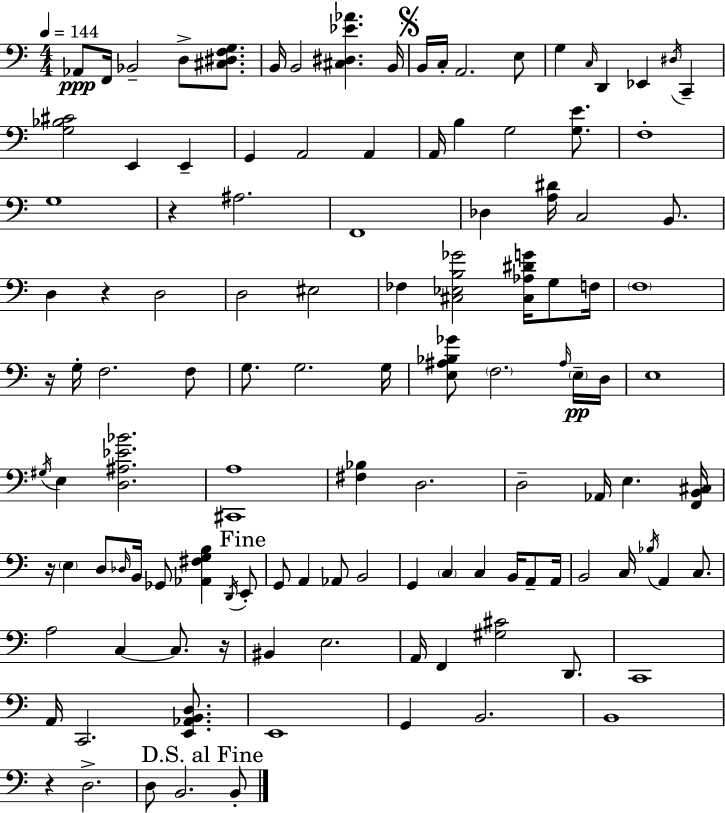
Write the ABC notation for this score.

X:1
T:
M:4/4
L:1/8
Q:1/4=144
K:C clef=bass
!ppp!_A,, F,,/2 !tenuto!_B,,4 !accent!D, [^C,^D,F,G,]3/2 | B,,/2 B,,4 [^C,^D,_E_A]3 B,,/2 !segno!| B,,/2 .C,/2 A,,6 E, | G,2 {C,/2} D,,2 _E,,2 {/^D,/2} !tenuto!C,,2 |
[G,_B,^C]4 E,,2 !tenuto!E,,2 | G,,2 A,,4 A,,2 | A,,/2 B,2 G,4 [G,E]3/2 | .F,8 |
G,8 | z2 ^A,6 | F,,8 | _D,2 [A,^D]/2 C,4 B,,3/2 |
D,2 z2 D,4 | D,4 ^E,4 | _F,2 [^C,_E,B,_G]4 [^C,_A,^D=G]/2 =G, =F,/2 | F,8 |
z/2 .G,/2 F,6 F, | G,3/2 G,6 G,/2 | [E,^A,_B,_G] F,6 {^A,/2} !pp!!tenuto!E,/2 D,/2 | E,8 |
{/^G,/2} E,2 [D,^A,_E_B]6 | [^C,,A,]8 | [^F,_B,]2 D,6 | !tenuto!D,4 _A,,/2 E,3 [F,,B,,^C,]/2 |
z/2 E,2 D, {_D,/2} B,,/2 _G,, [_A,,^F,=G,B,]2 {/=D,,/2} .E,, "^Fine"| G,, A,,2 _A,, B,,4 | G,,2 C,2 C,2 B,,/2 !tenuto!A,, A,,/2 | B,,4 C,/2 {/_B,/2} A,,2 C,3/2 |
A,4 C,2- C,3/2 z/2 | ^B,,2 E,6 | A,,/2 F,,2 [^G,^C]4 D,,3/2 | C,,8 |
A,,/2 C,,6 [E,,_A,,B,,D,]3/2 | E,,8 | G,,2 B,,6 | B,,8 |
z2 !accent!D,6 | D, B,,6 .B,, "^D.S. al Fine"|]